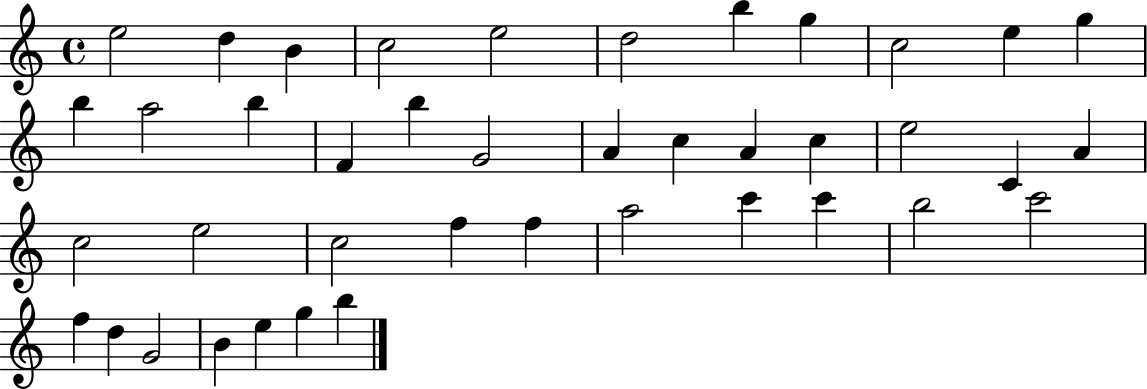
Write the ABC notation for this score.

X:1
T:
M:C
L:1/8
K:C
e4 d2 B2 | c4 e4 | d4 b2 g2 | c4 e2 g2 |
b2 a4 b2 | F2 b2 G4 | A2 c2 A2 c2 | e4 C2 A2 |
c4 e4 | c4 f2 f2 | a4 c'2 c'2 | b4 c'4 |
f2 d2 G4 | B2 e2 g2 b2 |]